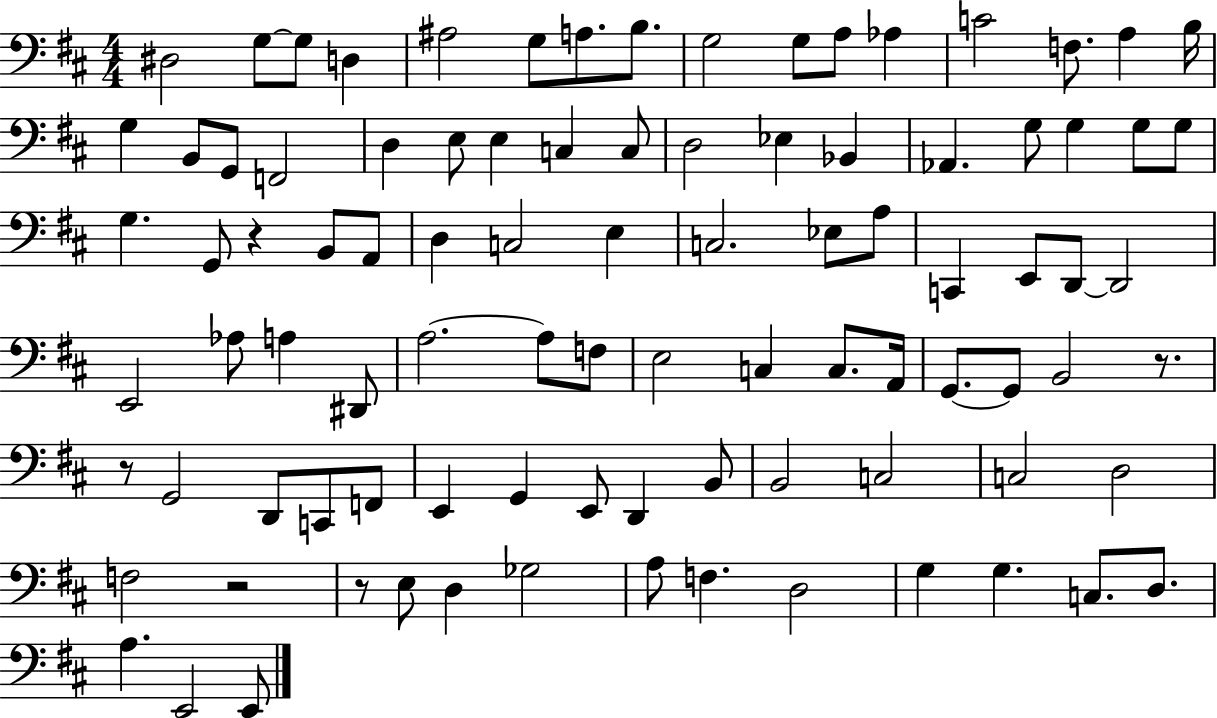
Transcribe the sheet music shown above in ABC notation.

X:1
T:
M:4/4
L:1/8
K:D clef=bass
^D,4 G,- G, =D,2 | ^A,4 G, =A,3/2 B,3/2 | G,4 G, A, _A,2 | =C4 =F,3/2 A,2 B,/2 |
G,2 B,, G,, =F,,4 | D,2 E, E,2 =C,2 =C, | D,4 _E,2 _B,,2 | _A,,3 G, G,2 G, G, |
G,3 G,, z2 B,, A,, | D,2 =C,4 E,2 | =C,6 _E, A, | =C,,2 E,, D,,- D,,4 |
E,,4 _A, =A,2 ^D,, | A,6- A, =F, | E,4 =C,2 =C,3/2 A,,/2 | G,,3/2- G,, B,,4 z3/2 |
z G,,4 D,, =C,, =F,, | E,,2 G,,2 E,, D,,2 B,, | B,,4 =C,4 | =C,4 D,4 |
=F,4 z4 | z E, D,2 _G,4 | A, =F,3 D,4 | G,2 G,3 =C,3/2 D,3/2 |
A,3 E,,4 E,, |]